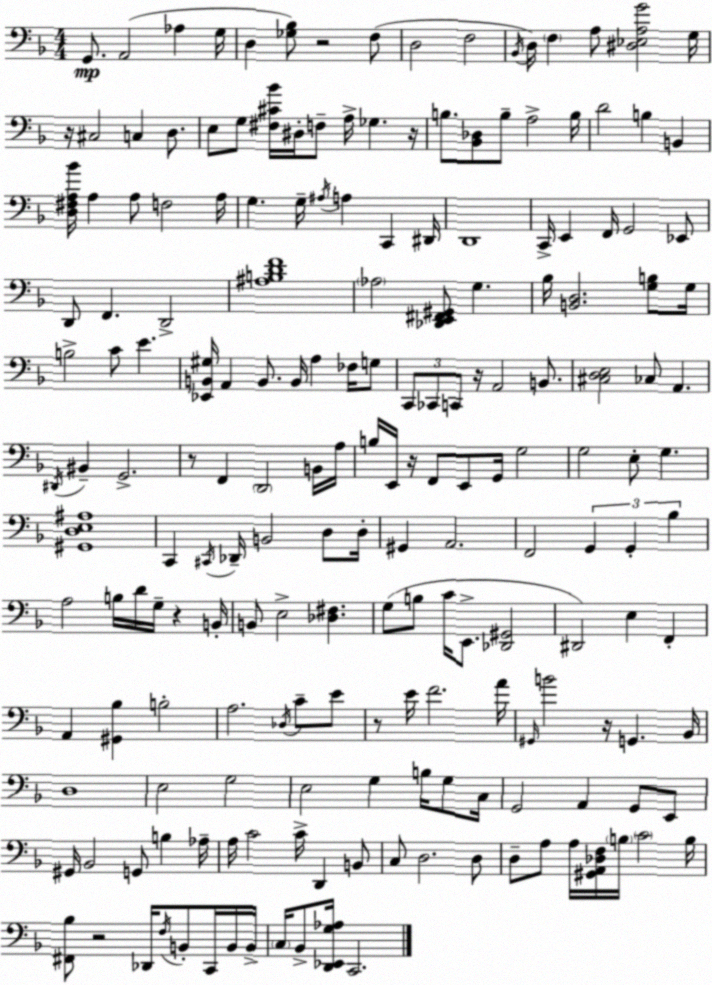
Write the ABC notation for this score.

X:1
T:
M:4/4
L:1/8
K:F clef=bass
!mp!G,,3/2 (A,,4 _A,2 G,/2 | D,2 [_G,B,]) z4 (F, | D,4 F,4 | {/B,,/2} D,/2) F,2 A, [^D,_E,A,G]4 G,/2 |
z/2 ^C,4 =C,2 D,3/2 | E, G, [^F,^CB]/2 .^D,/2 !tenuto!=F, !accent!A,/2 _G,3 z/2 | =B,3/2 [_B,,_D,] !tenuto!=B, !accent!A,4 =B,/2 | D4 =B,2 =B,,2 |
[D,^F,A,B]/2 A,2 A, =F,4 A,/2 | G,3 !tenuto!G,/2 {/^A,/2} =A,2 C,,2 ^D,,/2 | D,,8 | !accent!C,,/2 E,,2 F,,/2 G,,4 _E,, |
D,, F,,3 !accent!D,,4 | [^A,=B,DF]8 | _A,4 [_D,,E,,^F,,^G,,] =G,3 | B,/2 [=B,,D,]6 [G,=B,] G,/2 |
!accent!=B,4 C E3 | [_E,,=B,,^G,]/2 A,,2 =B,,3/2 =B,,/2 A,2 _F,/2 =G, | (3C,, _C,, =C,, z/2 A,,4 =B,,3/2 | [^C,D,E,]4 _C, A,,3 |
{/^D,,/2} !tenuto!^B,,2 !accent!G,,6 | z F,,2 D,,4 =B,,/2 A,/2 | =B,/2 E,,/2 z/2 F,, E,, G,,/2 G,4 | G,4 .E, G,3 |
[^G,,D,E,^A,]8 | C,,2 {/^C,,/2} !tenuto!_D,,/2 =B,,4 =D, .=D,/2 | ^G,,2 A,,6 | F,,4 (3G,,2 .G,,2 B,2 |
A,4 =B,/2 D/2 !tenuto!G,/2 z2 .=B,,/2 | =B,, !accent!E,4 [_D,^F,]3 | (G, =B, C/2 !accent!E,,3/2 [_D,,^G,,]4 | ^D,,4) E,2 .F,,2 |
A,,2 [^G,,B,]2 .=B,4 | A,6 {/_D,/2} !tenuto!C E | z E/2 F6 A/2 | {^G,,/2} =B4 z/2 =G,,3 _B,,/2 |
D,8 | E,4 G,4 | E,4 G,2 =B,/2 G, C,/2 | G,,4 A,,2 G,, E,, |
^G,,/2 B,,4 =G,, =B,2 !tenuto!_A,/2 | A,/2 C4 !accent!C/2 D,,2 =B,, | C, D,6 D, | !tenuto!D, A, A,/2 [^G,,A,,_D,F,]/2 =B,/2 C4 =B,/2 |
[^F,,B,] z4 _D,,/2 {/=F,/2} .=B,, C,,/2 =B,,/2 !accent!=B,,/2 | C,/2 !accent!B,, [D,,_E,,G,_A,]/2 C,,6 |]